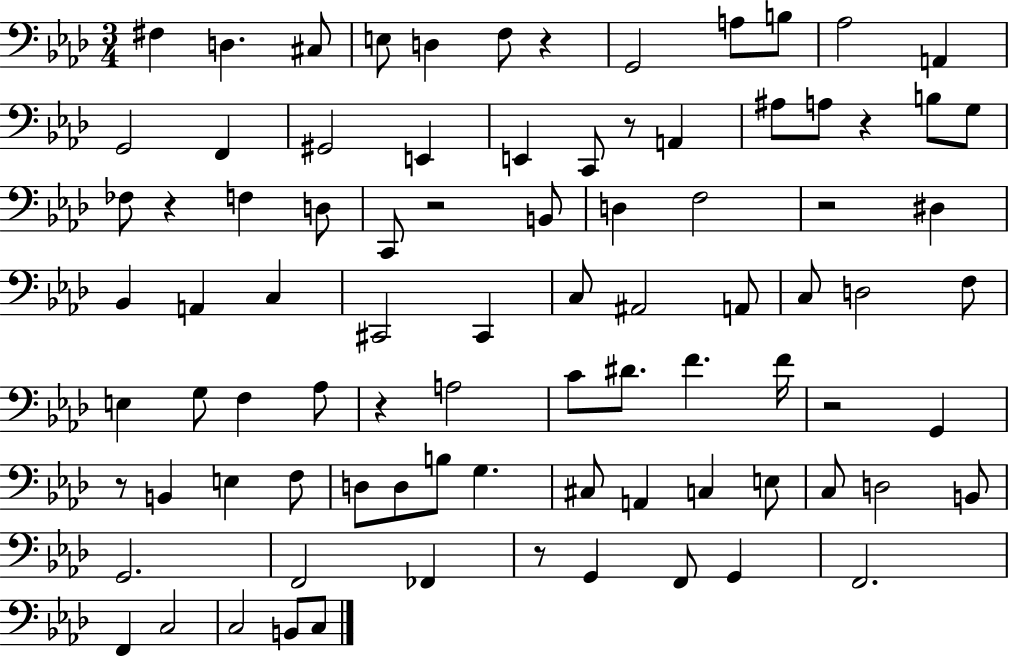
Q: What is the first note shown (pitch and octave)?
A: F#3